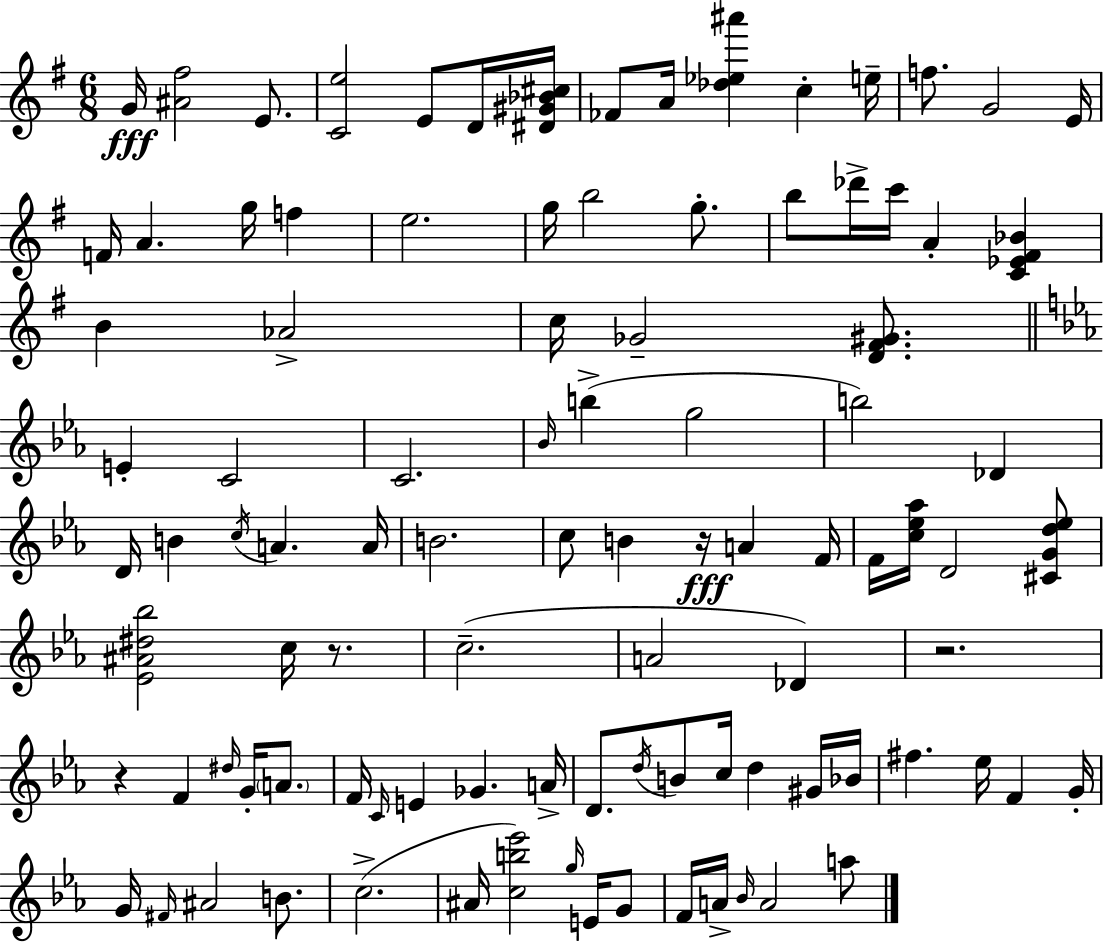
X:1
T:
M:6/8
L:1/8
K:G
!fff!G/2 [^Af]4 E3/2 | [Ce]4 E D/2 [^D^G_B^c]/2 | _F A/2 [_d_e^a']2 .c2 !tenuto!=e/2 | =f3/2 G4 E/2 |
=F/2 A3 g/2 =f2 | e6 | g/2 b4 .g3/2 | b !accent!_d'/2 c'/2 .A2 [C_EF_B]2 |
B2 !accent!_A4 | c/2 !tenuto!_G4 [DF^G]3/2 ||
K:Cm
.=E2 C4 | C6 | {B/2} (!accent!=b2 g4 | =b4) _D2 |
D/2 =B2 {/c/2} =A3 =A/2 | =B6 | c =B2 !fff!z/2 =A2 F/2 | F/2 [cea]/2 D4 [^CGde] |
[E^A^db]4 c/2 z3/2 | (!tenuto!c6 | =A4 _D2) | z6 |
z2 F2 {^d/2} .G/2 =A3/2 | F/2 {C/2} =E2 _G3 !accent!=A/2 | D3/2 {/d/2} =B c/2 d2 ^G/2 _B/2 | ^f3 e/2 =F2 .G/2 |
G/2 {^F/2} ^A4 =B3/2 | (!accent!c6 | ^A/2 [c=be']4) {g/2} =E/2 G | F/2 !accent!=A/2 {B/2} =A4 =a |]